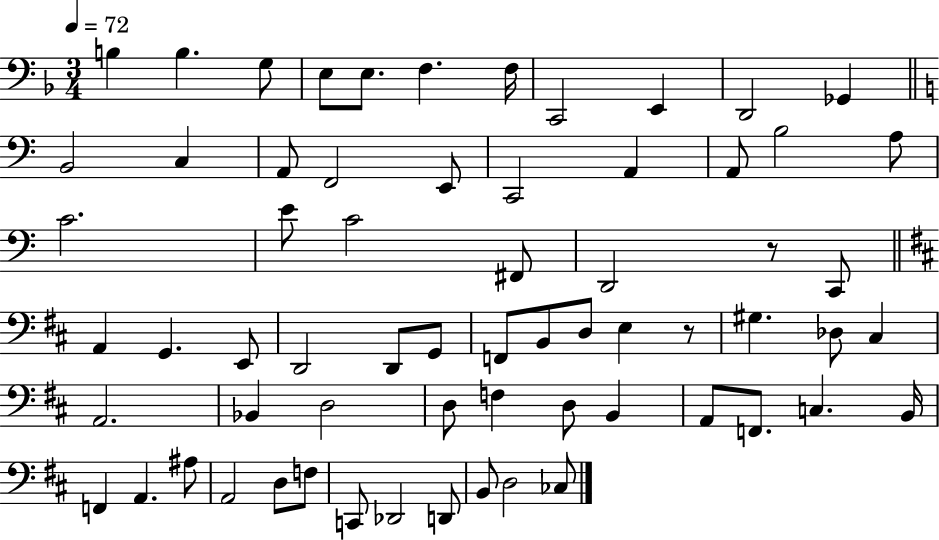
X:1
T:
M:3/4
L:1/8
Q:1/4=72
K:F clef=bass
=B,2 =B,3 G, | E, E,3/2 F,3 F,/2 | C,,4 E,,2 | D,,4 _G,,2 ||
K:C clef=bass
B,,4 C,2 | A,, F,,4 E,, | C,,4 A,,2 | A,, B,4 A, |
C6 | E C4 ^F,, | D,,4 z C,, ||
K:D clef=bass
A,,2 G,,3 E,, | D,,4 D,, G,, | =F,, B,, D, E,2 z | ^G,3 _D, C,2 |
A,,6 | _B,,2 D,4 | D, =F,2 D, B,,2 | A,, =F,,3/2 =C,3 B,,/2 |
=F,,2 A,,3 ^A, | A,,4 D, =F, | =C,, _D,,4 =D,, | B,, D,4 _C, |]